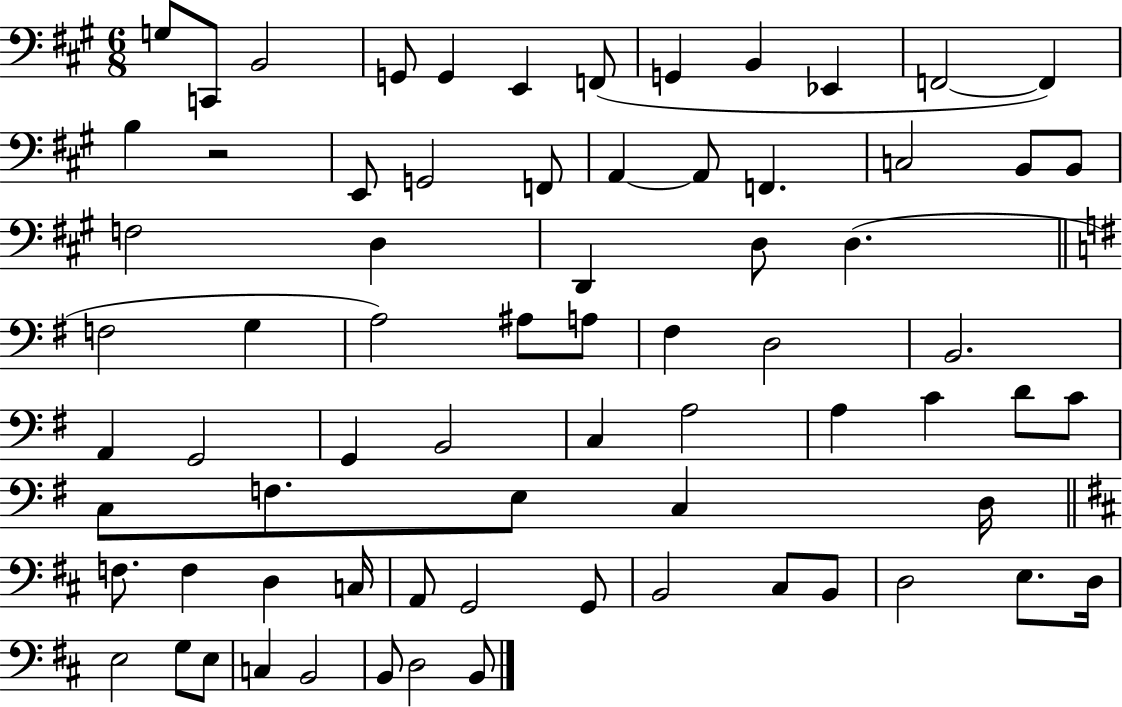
X:1
T:
M:6/8
L:1/8
K:A clef=bass
=G, =C,, B,,4 | =G,, =G,,2 E,,2 (=F,, | =G,,2 B,,2 _E,,2 | =F,,4- =F,,2) |
B,2 z4 | E,, =G,,4 =F,, | A,,2- A,, =F,,3 | =C,4 B,, B,, |
=F,4 D,2 | D,,2 D, (D,3 ||
K:G clef=bass
=F,4 G,2 | A,4) ^A, =A, | F,2 D,4 | B,,6 |
A,,2 G,,4 | G,,2 B,,4 | C,2 A,4 | A,2 C2 D C |
C, =F,3/2 E, C,2 D,/2 ||
K:D clef=bass
=F,3/2 =F,2 D,2 =C,/2 | A,, G,,4 G,, | B,,4 C, B,, | D,4 E,3/2 D,/2 |
E,4 G, E, | =C,2 B,,4 | B,, D,4 B,, |]